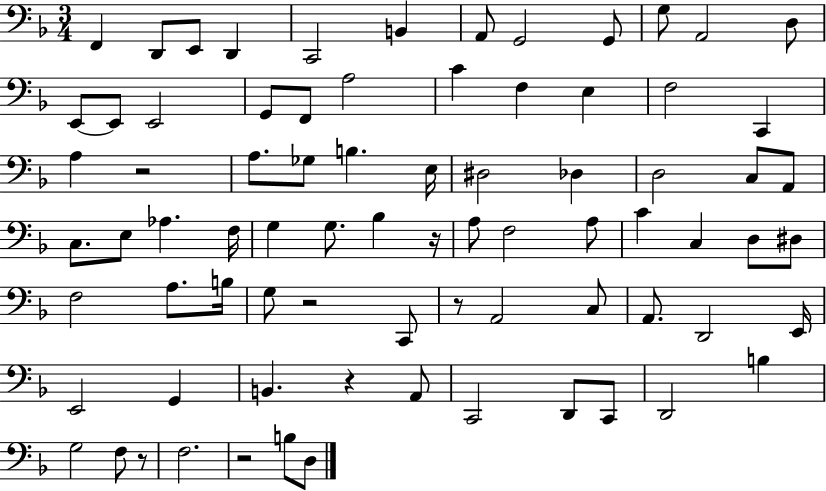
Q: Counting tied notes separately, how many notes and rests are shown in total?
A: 78